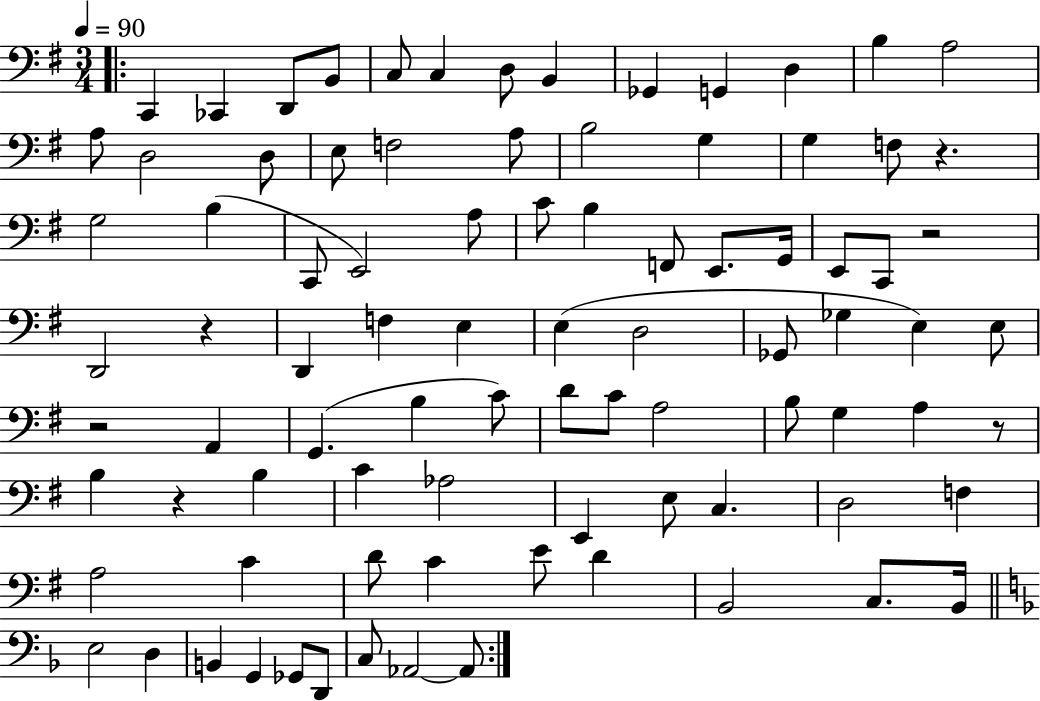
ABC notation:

X:1
T:
M:3/4
L:1/8
Q:1/4=90
K:G clef=bass
|: C,,2 _C,,2 D,, B,, | C, C,2 D, B,,2 | _G,,2 =G,,2 D,2 | B,2 A,4 |
A, D,4 D, | E, =F,4 A, | B,4 G,2 | G,2 =F, z3 |
G,4 (B,2 | C,, E,,4) A, | C B,2 =F,, E,,3/2 G,,/2 | E,, C,, z4 |
D,,4 z2 | D,,2 =F,2 E,2 | (E,2 D,4 | _G,, _G,2 E,2) E, |
z4 A,,2 | (G,,3 B,2 C) | D C A,4 | B, G,2 A,2 z |
B,2 z2 B,2 | C2 _A,4 | E,,2 E, C,3 | D,4 =F,2 |
A,4 C2 | D C2 E D2 | B,,4 C,3/2 B,,/2 ||
K:F clef=bass
E,4 D,2 | =B,,2 G,,2 _G,, D,, | C, _A,,4- _A,, :|